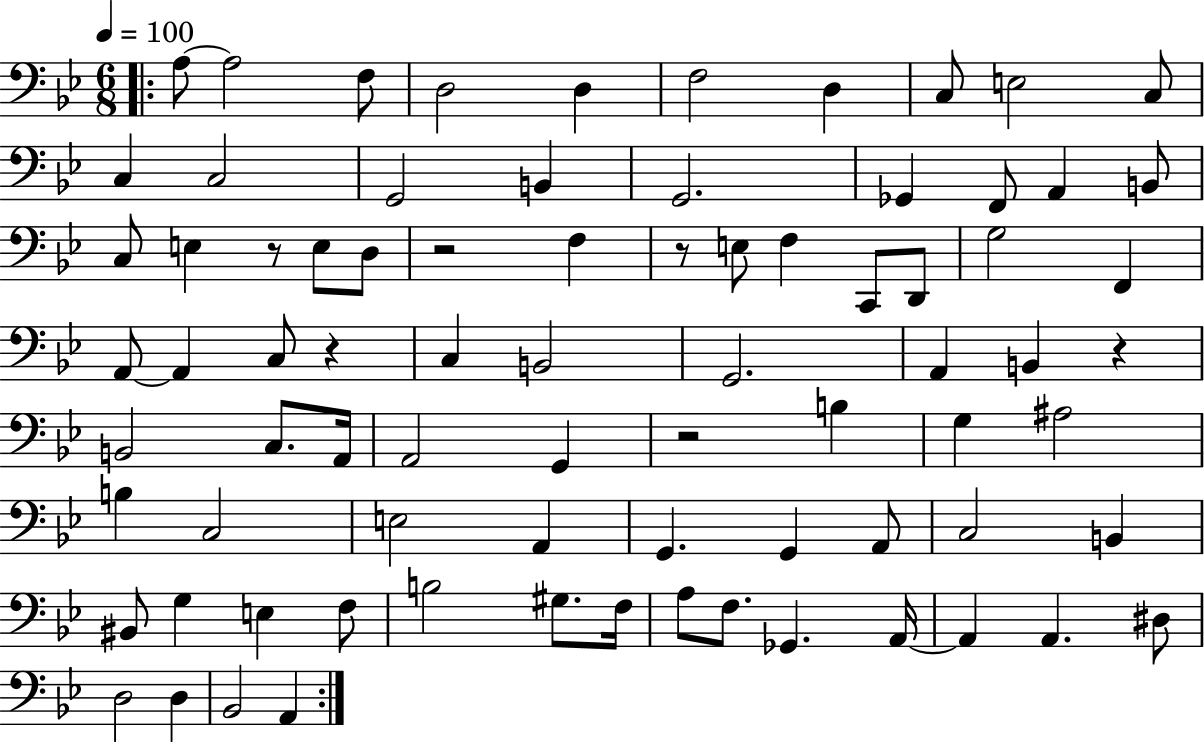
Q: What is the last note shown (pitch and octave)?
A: A2